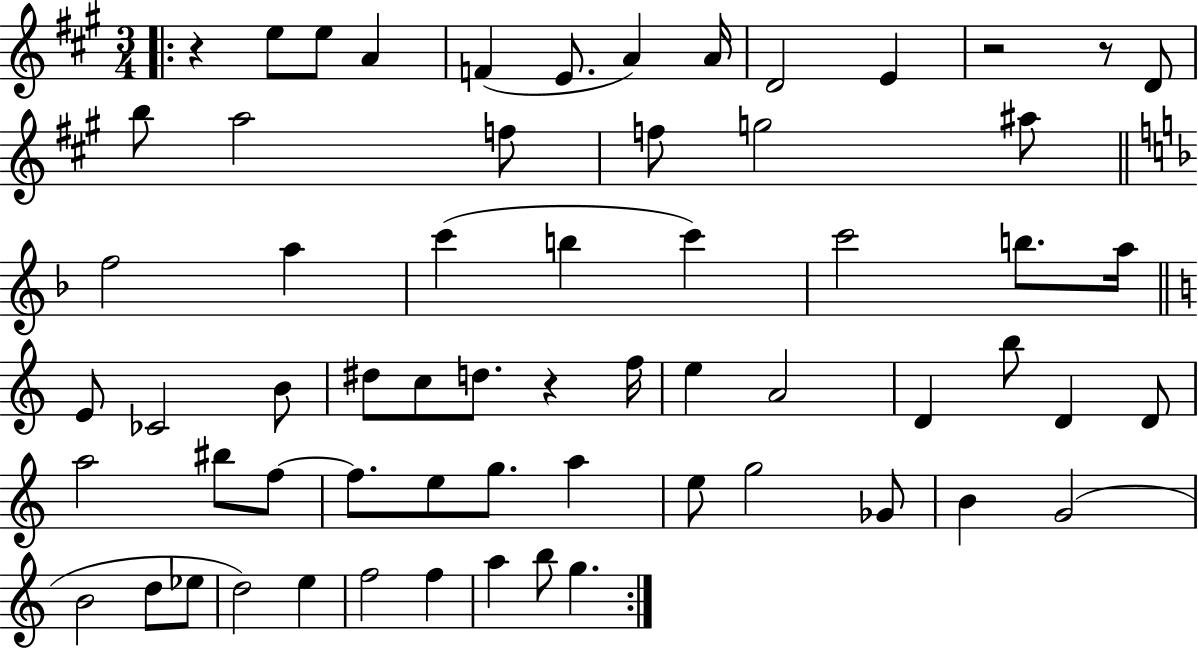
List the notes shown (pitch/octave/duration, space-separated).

R/q E5/e E5/e A4/q F4/q E4/e. A4/q A4/s D4/h E4/q R/h R/e D4/e B5/e A5/h F5/e F5/e G5/h A#5/e F5/h A5/q C6/q B5/q C6/q C6/h B5/e. A5/s E4/e Cb4/h B4/e D#5/e C5/e D5/e. R/q F5/s E5/q A4/h D4/q B5/e D4/q D4/e A5/h B#5/e F5/e F5/e. E5/e G5/e. A5/q E5/e G5/h Gb4/e B4/q G4/h B4/h D5/e Eb5/e D5/h E5/q F5/h F5/q A5/q B5/e G5/q.